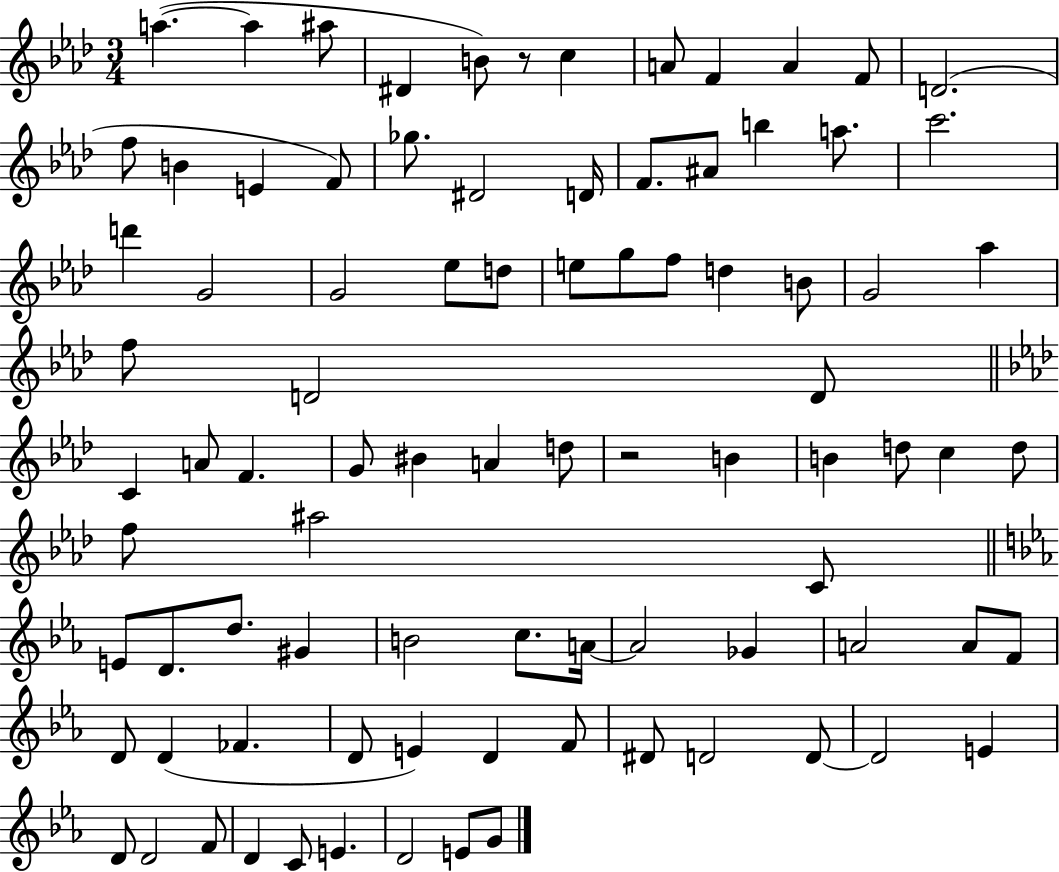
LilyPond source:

{
  \clef treble
  \numericTimeSignature
  \time 3/4
  \key aes \major
  a''4.~( a''4 ais''8 | dis'4 b'8) r8 c''4 | a'8 f'4 a'4 f'8 | d'2.( | \break f''8 b'4 e'4 f'8) | ges''8. dis'2 d'16 | f'8. ais'8 b''4 a''8. | c'''2. | \break d'''4 g'2 | g'2 ees''8 d''8 | e''8 g''8 f''8 d''4 b'8 | g'2 aes''4 | \break f''8 d'2 d'8 | \bar "||" \break \key aes \major c'4 a'8 f'4. | g'8 bis'4 a'4 d''8 | r2 b'4 | b'4 d''8 c''4 d''8 | \break f''8 ais''2 c'8 | \bar "||" \break \key ees \major e'8 d'8. d''8. gis'4 | b'2 c''8. a'16~ | a'2 ges'4 | a'2 a'8 f'8 | \break d'8 d'4( fes'4. | d'8 e'4) d'4 f'8 | dis'8 d'2 d'8~ | d'2 e'4 | \break d'8 d'2 f'8 | d'4 c'8 e'4. | d'2 e'8 g'8 | \bar "|."
}